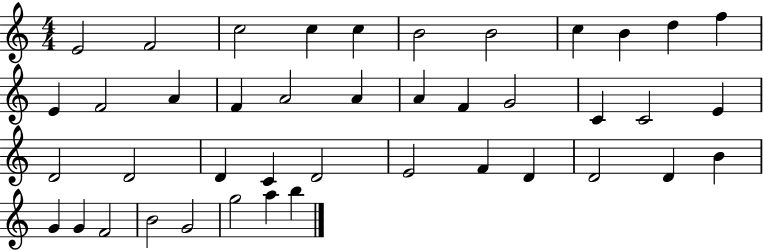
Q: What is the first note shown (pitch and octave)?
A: E4